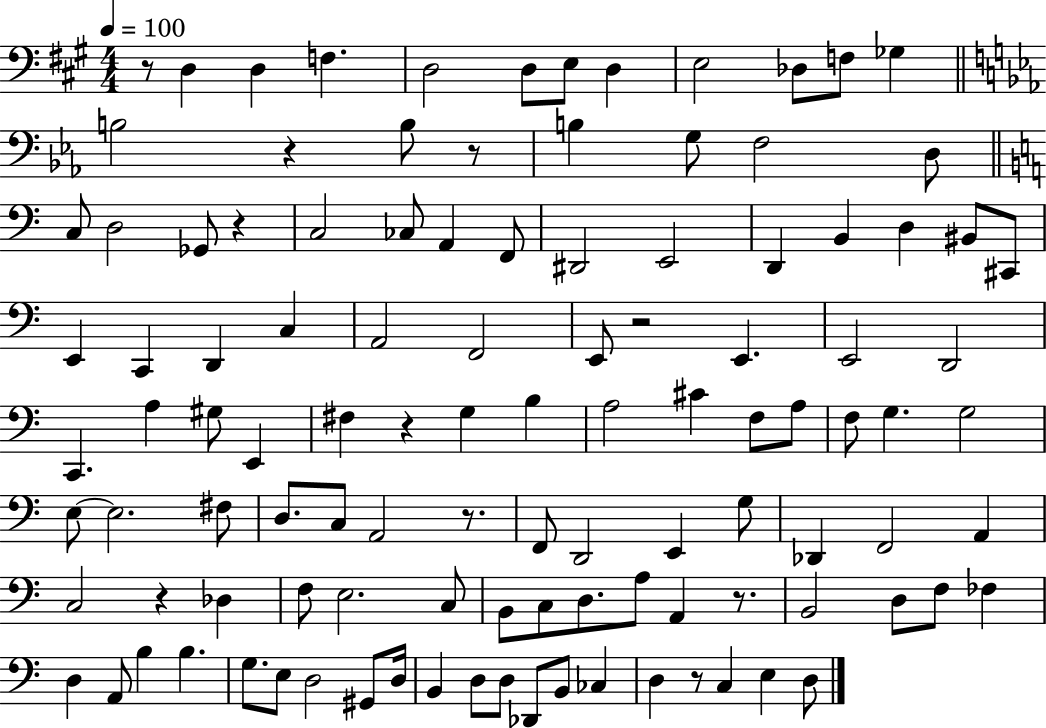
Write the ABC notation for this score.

X:1
T:
M:4/4
L:1/8
Q:1/4=100
K:A clef=bass
z D,2 D,2 =F,3 | D,4 D, E, D,2 | E,4 _D, =F, _G,2 ||
K:Cm clef=bass
=B,4 z2 =B, z | =B,2 G, F,4 D, ||
K:C clef=bass
C, D,4 _G,, z2 | C,4 _C, A,,2 F,, | ^D,,4 E,,4 | D,,2 B,,2 D,2 ^B,, ^C,, |
E,,2 C,,2 D,,2 C,2 | A,,4 F,,4 | E,, z4 E,,3 | E,,4 D,,4 |
C,,3 A,2 ^G, E,,2 | ^F,2 z2 G,2 B,2 | A,4 ^C2 F, A, | F, G,3 G,4 |
E,- E,6 ^F, | D,3/2 C, A,,4 z3/2 | F,, D,,4 E,,2 G, | _D,,2 F,,4 A,,2 |
C,4 z2 _D,2 | F, E,6 C, | B,, C, D,3/2 A, A,,2 z3/2 | B,,4 D, F, _F,2 |
D,2 A,, B,2 B,3 | G,3/2 E, D,4 ^G,, D,/2 | B,,2 D, D, _D,, B,, _C,2 | D,2 z C,2 E,2 D, |]